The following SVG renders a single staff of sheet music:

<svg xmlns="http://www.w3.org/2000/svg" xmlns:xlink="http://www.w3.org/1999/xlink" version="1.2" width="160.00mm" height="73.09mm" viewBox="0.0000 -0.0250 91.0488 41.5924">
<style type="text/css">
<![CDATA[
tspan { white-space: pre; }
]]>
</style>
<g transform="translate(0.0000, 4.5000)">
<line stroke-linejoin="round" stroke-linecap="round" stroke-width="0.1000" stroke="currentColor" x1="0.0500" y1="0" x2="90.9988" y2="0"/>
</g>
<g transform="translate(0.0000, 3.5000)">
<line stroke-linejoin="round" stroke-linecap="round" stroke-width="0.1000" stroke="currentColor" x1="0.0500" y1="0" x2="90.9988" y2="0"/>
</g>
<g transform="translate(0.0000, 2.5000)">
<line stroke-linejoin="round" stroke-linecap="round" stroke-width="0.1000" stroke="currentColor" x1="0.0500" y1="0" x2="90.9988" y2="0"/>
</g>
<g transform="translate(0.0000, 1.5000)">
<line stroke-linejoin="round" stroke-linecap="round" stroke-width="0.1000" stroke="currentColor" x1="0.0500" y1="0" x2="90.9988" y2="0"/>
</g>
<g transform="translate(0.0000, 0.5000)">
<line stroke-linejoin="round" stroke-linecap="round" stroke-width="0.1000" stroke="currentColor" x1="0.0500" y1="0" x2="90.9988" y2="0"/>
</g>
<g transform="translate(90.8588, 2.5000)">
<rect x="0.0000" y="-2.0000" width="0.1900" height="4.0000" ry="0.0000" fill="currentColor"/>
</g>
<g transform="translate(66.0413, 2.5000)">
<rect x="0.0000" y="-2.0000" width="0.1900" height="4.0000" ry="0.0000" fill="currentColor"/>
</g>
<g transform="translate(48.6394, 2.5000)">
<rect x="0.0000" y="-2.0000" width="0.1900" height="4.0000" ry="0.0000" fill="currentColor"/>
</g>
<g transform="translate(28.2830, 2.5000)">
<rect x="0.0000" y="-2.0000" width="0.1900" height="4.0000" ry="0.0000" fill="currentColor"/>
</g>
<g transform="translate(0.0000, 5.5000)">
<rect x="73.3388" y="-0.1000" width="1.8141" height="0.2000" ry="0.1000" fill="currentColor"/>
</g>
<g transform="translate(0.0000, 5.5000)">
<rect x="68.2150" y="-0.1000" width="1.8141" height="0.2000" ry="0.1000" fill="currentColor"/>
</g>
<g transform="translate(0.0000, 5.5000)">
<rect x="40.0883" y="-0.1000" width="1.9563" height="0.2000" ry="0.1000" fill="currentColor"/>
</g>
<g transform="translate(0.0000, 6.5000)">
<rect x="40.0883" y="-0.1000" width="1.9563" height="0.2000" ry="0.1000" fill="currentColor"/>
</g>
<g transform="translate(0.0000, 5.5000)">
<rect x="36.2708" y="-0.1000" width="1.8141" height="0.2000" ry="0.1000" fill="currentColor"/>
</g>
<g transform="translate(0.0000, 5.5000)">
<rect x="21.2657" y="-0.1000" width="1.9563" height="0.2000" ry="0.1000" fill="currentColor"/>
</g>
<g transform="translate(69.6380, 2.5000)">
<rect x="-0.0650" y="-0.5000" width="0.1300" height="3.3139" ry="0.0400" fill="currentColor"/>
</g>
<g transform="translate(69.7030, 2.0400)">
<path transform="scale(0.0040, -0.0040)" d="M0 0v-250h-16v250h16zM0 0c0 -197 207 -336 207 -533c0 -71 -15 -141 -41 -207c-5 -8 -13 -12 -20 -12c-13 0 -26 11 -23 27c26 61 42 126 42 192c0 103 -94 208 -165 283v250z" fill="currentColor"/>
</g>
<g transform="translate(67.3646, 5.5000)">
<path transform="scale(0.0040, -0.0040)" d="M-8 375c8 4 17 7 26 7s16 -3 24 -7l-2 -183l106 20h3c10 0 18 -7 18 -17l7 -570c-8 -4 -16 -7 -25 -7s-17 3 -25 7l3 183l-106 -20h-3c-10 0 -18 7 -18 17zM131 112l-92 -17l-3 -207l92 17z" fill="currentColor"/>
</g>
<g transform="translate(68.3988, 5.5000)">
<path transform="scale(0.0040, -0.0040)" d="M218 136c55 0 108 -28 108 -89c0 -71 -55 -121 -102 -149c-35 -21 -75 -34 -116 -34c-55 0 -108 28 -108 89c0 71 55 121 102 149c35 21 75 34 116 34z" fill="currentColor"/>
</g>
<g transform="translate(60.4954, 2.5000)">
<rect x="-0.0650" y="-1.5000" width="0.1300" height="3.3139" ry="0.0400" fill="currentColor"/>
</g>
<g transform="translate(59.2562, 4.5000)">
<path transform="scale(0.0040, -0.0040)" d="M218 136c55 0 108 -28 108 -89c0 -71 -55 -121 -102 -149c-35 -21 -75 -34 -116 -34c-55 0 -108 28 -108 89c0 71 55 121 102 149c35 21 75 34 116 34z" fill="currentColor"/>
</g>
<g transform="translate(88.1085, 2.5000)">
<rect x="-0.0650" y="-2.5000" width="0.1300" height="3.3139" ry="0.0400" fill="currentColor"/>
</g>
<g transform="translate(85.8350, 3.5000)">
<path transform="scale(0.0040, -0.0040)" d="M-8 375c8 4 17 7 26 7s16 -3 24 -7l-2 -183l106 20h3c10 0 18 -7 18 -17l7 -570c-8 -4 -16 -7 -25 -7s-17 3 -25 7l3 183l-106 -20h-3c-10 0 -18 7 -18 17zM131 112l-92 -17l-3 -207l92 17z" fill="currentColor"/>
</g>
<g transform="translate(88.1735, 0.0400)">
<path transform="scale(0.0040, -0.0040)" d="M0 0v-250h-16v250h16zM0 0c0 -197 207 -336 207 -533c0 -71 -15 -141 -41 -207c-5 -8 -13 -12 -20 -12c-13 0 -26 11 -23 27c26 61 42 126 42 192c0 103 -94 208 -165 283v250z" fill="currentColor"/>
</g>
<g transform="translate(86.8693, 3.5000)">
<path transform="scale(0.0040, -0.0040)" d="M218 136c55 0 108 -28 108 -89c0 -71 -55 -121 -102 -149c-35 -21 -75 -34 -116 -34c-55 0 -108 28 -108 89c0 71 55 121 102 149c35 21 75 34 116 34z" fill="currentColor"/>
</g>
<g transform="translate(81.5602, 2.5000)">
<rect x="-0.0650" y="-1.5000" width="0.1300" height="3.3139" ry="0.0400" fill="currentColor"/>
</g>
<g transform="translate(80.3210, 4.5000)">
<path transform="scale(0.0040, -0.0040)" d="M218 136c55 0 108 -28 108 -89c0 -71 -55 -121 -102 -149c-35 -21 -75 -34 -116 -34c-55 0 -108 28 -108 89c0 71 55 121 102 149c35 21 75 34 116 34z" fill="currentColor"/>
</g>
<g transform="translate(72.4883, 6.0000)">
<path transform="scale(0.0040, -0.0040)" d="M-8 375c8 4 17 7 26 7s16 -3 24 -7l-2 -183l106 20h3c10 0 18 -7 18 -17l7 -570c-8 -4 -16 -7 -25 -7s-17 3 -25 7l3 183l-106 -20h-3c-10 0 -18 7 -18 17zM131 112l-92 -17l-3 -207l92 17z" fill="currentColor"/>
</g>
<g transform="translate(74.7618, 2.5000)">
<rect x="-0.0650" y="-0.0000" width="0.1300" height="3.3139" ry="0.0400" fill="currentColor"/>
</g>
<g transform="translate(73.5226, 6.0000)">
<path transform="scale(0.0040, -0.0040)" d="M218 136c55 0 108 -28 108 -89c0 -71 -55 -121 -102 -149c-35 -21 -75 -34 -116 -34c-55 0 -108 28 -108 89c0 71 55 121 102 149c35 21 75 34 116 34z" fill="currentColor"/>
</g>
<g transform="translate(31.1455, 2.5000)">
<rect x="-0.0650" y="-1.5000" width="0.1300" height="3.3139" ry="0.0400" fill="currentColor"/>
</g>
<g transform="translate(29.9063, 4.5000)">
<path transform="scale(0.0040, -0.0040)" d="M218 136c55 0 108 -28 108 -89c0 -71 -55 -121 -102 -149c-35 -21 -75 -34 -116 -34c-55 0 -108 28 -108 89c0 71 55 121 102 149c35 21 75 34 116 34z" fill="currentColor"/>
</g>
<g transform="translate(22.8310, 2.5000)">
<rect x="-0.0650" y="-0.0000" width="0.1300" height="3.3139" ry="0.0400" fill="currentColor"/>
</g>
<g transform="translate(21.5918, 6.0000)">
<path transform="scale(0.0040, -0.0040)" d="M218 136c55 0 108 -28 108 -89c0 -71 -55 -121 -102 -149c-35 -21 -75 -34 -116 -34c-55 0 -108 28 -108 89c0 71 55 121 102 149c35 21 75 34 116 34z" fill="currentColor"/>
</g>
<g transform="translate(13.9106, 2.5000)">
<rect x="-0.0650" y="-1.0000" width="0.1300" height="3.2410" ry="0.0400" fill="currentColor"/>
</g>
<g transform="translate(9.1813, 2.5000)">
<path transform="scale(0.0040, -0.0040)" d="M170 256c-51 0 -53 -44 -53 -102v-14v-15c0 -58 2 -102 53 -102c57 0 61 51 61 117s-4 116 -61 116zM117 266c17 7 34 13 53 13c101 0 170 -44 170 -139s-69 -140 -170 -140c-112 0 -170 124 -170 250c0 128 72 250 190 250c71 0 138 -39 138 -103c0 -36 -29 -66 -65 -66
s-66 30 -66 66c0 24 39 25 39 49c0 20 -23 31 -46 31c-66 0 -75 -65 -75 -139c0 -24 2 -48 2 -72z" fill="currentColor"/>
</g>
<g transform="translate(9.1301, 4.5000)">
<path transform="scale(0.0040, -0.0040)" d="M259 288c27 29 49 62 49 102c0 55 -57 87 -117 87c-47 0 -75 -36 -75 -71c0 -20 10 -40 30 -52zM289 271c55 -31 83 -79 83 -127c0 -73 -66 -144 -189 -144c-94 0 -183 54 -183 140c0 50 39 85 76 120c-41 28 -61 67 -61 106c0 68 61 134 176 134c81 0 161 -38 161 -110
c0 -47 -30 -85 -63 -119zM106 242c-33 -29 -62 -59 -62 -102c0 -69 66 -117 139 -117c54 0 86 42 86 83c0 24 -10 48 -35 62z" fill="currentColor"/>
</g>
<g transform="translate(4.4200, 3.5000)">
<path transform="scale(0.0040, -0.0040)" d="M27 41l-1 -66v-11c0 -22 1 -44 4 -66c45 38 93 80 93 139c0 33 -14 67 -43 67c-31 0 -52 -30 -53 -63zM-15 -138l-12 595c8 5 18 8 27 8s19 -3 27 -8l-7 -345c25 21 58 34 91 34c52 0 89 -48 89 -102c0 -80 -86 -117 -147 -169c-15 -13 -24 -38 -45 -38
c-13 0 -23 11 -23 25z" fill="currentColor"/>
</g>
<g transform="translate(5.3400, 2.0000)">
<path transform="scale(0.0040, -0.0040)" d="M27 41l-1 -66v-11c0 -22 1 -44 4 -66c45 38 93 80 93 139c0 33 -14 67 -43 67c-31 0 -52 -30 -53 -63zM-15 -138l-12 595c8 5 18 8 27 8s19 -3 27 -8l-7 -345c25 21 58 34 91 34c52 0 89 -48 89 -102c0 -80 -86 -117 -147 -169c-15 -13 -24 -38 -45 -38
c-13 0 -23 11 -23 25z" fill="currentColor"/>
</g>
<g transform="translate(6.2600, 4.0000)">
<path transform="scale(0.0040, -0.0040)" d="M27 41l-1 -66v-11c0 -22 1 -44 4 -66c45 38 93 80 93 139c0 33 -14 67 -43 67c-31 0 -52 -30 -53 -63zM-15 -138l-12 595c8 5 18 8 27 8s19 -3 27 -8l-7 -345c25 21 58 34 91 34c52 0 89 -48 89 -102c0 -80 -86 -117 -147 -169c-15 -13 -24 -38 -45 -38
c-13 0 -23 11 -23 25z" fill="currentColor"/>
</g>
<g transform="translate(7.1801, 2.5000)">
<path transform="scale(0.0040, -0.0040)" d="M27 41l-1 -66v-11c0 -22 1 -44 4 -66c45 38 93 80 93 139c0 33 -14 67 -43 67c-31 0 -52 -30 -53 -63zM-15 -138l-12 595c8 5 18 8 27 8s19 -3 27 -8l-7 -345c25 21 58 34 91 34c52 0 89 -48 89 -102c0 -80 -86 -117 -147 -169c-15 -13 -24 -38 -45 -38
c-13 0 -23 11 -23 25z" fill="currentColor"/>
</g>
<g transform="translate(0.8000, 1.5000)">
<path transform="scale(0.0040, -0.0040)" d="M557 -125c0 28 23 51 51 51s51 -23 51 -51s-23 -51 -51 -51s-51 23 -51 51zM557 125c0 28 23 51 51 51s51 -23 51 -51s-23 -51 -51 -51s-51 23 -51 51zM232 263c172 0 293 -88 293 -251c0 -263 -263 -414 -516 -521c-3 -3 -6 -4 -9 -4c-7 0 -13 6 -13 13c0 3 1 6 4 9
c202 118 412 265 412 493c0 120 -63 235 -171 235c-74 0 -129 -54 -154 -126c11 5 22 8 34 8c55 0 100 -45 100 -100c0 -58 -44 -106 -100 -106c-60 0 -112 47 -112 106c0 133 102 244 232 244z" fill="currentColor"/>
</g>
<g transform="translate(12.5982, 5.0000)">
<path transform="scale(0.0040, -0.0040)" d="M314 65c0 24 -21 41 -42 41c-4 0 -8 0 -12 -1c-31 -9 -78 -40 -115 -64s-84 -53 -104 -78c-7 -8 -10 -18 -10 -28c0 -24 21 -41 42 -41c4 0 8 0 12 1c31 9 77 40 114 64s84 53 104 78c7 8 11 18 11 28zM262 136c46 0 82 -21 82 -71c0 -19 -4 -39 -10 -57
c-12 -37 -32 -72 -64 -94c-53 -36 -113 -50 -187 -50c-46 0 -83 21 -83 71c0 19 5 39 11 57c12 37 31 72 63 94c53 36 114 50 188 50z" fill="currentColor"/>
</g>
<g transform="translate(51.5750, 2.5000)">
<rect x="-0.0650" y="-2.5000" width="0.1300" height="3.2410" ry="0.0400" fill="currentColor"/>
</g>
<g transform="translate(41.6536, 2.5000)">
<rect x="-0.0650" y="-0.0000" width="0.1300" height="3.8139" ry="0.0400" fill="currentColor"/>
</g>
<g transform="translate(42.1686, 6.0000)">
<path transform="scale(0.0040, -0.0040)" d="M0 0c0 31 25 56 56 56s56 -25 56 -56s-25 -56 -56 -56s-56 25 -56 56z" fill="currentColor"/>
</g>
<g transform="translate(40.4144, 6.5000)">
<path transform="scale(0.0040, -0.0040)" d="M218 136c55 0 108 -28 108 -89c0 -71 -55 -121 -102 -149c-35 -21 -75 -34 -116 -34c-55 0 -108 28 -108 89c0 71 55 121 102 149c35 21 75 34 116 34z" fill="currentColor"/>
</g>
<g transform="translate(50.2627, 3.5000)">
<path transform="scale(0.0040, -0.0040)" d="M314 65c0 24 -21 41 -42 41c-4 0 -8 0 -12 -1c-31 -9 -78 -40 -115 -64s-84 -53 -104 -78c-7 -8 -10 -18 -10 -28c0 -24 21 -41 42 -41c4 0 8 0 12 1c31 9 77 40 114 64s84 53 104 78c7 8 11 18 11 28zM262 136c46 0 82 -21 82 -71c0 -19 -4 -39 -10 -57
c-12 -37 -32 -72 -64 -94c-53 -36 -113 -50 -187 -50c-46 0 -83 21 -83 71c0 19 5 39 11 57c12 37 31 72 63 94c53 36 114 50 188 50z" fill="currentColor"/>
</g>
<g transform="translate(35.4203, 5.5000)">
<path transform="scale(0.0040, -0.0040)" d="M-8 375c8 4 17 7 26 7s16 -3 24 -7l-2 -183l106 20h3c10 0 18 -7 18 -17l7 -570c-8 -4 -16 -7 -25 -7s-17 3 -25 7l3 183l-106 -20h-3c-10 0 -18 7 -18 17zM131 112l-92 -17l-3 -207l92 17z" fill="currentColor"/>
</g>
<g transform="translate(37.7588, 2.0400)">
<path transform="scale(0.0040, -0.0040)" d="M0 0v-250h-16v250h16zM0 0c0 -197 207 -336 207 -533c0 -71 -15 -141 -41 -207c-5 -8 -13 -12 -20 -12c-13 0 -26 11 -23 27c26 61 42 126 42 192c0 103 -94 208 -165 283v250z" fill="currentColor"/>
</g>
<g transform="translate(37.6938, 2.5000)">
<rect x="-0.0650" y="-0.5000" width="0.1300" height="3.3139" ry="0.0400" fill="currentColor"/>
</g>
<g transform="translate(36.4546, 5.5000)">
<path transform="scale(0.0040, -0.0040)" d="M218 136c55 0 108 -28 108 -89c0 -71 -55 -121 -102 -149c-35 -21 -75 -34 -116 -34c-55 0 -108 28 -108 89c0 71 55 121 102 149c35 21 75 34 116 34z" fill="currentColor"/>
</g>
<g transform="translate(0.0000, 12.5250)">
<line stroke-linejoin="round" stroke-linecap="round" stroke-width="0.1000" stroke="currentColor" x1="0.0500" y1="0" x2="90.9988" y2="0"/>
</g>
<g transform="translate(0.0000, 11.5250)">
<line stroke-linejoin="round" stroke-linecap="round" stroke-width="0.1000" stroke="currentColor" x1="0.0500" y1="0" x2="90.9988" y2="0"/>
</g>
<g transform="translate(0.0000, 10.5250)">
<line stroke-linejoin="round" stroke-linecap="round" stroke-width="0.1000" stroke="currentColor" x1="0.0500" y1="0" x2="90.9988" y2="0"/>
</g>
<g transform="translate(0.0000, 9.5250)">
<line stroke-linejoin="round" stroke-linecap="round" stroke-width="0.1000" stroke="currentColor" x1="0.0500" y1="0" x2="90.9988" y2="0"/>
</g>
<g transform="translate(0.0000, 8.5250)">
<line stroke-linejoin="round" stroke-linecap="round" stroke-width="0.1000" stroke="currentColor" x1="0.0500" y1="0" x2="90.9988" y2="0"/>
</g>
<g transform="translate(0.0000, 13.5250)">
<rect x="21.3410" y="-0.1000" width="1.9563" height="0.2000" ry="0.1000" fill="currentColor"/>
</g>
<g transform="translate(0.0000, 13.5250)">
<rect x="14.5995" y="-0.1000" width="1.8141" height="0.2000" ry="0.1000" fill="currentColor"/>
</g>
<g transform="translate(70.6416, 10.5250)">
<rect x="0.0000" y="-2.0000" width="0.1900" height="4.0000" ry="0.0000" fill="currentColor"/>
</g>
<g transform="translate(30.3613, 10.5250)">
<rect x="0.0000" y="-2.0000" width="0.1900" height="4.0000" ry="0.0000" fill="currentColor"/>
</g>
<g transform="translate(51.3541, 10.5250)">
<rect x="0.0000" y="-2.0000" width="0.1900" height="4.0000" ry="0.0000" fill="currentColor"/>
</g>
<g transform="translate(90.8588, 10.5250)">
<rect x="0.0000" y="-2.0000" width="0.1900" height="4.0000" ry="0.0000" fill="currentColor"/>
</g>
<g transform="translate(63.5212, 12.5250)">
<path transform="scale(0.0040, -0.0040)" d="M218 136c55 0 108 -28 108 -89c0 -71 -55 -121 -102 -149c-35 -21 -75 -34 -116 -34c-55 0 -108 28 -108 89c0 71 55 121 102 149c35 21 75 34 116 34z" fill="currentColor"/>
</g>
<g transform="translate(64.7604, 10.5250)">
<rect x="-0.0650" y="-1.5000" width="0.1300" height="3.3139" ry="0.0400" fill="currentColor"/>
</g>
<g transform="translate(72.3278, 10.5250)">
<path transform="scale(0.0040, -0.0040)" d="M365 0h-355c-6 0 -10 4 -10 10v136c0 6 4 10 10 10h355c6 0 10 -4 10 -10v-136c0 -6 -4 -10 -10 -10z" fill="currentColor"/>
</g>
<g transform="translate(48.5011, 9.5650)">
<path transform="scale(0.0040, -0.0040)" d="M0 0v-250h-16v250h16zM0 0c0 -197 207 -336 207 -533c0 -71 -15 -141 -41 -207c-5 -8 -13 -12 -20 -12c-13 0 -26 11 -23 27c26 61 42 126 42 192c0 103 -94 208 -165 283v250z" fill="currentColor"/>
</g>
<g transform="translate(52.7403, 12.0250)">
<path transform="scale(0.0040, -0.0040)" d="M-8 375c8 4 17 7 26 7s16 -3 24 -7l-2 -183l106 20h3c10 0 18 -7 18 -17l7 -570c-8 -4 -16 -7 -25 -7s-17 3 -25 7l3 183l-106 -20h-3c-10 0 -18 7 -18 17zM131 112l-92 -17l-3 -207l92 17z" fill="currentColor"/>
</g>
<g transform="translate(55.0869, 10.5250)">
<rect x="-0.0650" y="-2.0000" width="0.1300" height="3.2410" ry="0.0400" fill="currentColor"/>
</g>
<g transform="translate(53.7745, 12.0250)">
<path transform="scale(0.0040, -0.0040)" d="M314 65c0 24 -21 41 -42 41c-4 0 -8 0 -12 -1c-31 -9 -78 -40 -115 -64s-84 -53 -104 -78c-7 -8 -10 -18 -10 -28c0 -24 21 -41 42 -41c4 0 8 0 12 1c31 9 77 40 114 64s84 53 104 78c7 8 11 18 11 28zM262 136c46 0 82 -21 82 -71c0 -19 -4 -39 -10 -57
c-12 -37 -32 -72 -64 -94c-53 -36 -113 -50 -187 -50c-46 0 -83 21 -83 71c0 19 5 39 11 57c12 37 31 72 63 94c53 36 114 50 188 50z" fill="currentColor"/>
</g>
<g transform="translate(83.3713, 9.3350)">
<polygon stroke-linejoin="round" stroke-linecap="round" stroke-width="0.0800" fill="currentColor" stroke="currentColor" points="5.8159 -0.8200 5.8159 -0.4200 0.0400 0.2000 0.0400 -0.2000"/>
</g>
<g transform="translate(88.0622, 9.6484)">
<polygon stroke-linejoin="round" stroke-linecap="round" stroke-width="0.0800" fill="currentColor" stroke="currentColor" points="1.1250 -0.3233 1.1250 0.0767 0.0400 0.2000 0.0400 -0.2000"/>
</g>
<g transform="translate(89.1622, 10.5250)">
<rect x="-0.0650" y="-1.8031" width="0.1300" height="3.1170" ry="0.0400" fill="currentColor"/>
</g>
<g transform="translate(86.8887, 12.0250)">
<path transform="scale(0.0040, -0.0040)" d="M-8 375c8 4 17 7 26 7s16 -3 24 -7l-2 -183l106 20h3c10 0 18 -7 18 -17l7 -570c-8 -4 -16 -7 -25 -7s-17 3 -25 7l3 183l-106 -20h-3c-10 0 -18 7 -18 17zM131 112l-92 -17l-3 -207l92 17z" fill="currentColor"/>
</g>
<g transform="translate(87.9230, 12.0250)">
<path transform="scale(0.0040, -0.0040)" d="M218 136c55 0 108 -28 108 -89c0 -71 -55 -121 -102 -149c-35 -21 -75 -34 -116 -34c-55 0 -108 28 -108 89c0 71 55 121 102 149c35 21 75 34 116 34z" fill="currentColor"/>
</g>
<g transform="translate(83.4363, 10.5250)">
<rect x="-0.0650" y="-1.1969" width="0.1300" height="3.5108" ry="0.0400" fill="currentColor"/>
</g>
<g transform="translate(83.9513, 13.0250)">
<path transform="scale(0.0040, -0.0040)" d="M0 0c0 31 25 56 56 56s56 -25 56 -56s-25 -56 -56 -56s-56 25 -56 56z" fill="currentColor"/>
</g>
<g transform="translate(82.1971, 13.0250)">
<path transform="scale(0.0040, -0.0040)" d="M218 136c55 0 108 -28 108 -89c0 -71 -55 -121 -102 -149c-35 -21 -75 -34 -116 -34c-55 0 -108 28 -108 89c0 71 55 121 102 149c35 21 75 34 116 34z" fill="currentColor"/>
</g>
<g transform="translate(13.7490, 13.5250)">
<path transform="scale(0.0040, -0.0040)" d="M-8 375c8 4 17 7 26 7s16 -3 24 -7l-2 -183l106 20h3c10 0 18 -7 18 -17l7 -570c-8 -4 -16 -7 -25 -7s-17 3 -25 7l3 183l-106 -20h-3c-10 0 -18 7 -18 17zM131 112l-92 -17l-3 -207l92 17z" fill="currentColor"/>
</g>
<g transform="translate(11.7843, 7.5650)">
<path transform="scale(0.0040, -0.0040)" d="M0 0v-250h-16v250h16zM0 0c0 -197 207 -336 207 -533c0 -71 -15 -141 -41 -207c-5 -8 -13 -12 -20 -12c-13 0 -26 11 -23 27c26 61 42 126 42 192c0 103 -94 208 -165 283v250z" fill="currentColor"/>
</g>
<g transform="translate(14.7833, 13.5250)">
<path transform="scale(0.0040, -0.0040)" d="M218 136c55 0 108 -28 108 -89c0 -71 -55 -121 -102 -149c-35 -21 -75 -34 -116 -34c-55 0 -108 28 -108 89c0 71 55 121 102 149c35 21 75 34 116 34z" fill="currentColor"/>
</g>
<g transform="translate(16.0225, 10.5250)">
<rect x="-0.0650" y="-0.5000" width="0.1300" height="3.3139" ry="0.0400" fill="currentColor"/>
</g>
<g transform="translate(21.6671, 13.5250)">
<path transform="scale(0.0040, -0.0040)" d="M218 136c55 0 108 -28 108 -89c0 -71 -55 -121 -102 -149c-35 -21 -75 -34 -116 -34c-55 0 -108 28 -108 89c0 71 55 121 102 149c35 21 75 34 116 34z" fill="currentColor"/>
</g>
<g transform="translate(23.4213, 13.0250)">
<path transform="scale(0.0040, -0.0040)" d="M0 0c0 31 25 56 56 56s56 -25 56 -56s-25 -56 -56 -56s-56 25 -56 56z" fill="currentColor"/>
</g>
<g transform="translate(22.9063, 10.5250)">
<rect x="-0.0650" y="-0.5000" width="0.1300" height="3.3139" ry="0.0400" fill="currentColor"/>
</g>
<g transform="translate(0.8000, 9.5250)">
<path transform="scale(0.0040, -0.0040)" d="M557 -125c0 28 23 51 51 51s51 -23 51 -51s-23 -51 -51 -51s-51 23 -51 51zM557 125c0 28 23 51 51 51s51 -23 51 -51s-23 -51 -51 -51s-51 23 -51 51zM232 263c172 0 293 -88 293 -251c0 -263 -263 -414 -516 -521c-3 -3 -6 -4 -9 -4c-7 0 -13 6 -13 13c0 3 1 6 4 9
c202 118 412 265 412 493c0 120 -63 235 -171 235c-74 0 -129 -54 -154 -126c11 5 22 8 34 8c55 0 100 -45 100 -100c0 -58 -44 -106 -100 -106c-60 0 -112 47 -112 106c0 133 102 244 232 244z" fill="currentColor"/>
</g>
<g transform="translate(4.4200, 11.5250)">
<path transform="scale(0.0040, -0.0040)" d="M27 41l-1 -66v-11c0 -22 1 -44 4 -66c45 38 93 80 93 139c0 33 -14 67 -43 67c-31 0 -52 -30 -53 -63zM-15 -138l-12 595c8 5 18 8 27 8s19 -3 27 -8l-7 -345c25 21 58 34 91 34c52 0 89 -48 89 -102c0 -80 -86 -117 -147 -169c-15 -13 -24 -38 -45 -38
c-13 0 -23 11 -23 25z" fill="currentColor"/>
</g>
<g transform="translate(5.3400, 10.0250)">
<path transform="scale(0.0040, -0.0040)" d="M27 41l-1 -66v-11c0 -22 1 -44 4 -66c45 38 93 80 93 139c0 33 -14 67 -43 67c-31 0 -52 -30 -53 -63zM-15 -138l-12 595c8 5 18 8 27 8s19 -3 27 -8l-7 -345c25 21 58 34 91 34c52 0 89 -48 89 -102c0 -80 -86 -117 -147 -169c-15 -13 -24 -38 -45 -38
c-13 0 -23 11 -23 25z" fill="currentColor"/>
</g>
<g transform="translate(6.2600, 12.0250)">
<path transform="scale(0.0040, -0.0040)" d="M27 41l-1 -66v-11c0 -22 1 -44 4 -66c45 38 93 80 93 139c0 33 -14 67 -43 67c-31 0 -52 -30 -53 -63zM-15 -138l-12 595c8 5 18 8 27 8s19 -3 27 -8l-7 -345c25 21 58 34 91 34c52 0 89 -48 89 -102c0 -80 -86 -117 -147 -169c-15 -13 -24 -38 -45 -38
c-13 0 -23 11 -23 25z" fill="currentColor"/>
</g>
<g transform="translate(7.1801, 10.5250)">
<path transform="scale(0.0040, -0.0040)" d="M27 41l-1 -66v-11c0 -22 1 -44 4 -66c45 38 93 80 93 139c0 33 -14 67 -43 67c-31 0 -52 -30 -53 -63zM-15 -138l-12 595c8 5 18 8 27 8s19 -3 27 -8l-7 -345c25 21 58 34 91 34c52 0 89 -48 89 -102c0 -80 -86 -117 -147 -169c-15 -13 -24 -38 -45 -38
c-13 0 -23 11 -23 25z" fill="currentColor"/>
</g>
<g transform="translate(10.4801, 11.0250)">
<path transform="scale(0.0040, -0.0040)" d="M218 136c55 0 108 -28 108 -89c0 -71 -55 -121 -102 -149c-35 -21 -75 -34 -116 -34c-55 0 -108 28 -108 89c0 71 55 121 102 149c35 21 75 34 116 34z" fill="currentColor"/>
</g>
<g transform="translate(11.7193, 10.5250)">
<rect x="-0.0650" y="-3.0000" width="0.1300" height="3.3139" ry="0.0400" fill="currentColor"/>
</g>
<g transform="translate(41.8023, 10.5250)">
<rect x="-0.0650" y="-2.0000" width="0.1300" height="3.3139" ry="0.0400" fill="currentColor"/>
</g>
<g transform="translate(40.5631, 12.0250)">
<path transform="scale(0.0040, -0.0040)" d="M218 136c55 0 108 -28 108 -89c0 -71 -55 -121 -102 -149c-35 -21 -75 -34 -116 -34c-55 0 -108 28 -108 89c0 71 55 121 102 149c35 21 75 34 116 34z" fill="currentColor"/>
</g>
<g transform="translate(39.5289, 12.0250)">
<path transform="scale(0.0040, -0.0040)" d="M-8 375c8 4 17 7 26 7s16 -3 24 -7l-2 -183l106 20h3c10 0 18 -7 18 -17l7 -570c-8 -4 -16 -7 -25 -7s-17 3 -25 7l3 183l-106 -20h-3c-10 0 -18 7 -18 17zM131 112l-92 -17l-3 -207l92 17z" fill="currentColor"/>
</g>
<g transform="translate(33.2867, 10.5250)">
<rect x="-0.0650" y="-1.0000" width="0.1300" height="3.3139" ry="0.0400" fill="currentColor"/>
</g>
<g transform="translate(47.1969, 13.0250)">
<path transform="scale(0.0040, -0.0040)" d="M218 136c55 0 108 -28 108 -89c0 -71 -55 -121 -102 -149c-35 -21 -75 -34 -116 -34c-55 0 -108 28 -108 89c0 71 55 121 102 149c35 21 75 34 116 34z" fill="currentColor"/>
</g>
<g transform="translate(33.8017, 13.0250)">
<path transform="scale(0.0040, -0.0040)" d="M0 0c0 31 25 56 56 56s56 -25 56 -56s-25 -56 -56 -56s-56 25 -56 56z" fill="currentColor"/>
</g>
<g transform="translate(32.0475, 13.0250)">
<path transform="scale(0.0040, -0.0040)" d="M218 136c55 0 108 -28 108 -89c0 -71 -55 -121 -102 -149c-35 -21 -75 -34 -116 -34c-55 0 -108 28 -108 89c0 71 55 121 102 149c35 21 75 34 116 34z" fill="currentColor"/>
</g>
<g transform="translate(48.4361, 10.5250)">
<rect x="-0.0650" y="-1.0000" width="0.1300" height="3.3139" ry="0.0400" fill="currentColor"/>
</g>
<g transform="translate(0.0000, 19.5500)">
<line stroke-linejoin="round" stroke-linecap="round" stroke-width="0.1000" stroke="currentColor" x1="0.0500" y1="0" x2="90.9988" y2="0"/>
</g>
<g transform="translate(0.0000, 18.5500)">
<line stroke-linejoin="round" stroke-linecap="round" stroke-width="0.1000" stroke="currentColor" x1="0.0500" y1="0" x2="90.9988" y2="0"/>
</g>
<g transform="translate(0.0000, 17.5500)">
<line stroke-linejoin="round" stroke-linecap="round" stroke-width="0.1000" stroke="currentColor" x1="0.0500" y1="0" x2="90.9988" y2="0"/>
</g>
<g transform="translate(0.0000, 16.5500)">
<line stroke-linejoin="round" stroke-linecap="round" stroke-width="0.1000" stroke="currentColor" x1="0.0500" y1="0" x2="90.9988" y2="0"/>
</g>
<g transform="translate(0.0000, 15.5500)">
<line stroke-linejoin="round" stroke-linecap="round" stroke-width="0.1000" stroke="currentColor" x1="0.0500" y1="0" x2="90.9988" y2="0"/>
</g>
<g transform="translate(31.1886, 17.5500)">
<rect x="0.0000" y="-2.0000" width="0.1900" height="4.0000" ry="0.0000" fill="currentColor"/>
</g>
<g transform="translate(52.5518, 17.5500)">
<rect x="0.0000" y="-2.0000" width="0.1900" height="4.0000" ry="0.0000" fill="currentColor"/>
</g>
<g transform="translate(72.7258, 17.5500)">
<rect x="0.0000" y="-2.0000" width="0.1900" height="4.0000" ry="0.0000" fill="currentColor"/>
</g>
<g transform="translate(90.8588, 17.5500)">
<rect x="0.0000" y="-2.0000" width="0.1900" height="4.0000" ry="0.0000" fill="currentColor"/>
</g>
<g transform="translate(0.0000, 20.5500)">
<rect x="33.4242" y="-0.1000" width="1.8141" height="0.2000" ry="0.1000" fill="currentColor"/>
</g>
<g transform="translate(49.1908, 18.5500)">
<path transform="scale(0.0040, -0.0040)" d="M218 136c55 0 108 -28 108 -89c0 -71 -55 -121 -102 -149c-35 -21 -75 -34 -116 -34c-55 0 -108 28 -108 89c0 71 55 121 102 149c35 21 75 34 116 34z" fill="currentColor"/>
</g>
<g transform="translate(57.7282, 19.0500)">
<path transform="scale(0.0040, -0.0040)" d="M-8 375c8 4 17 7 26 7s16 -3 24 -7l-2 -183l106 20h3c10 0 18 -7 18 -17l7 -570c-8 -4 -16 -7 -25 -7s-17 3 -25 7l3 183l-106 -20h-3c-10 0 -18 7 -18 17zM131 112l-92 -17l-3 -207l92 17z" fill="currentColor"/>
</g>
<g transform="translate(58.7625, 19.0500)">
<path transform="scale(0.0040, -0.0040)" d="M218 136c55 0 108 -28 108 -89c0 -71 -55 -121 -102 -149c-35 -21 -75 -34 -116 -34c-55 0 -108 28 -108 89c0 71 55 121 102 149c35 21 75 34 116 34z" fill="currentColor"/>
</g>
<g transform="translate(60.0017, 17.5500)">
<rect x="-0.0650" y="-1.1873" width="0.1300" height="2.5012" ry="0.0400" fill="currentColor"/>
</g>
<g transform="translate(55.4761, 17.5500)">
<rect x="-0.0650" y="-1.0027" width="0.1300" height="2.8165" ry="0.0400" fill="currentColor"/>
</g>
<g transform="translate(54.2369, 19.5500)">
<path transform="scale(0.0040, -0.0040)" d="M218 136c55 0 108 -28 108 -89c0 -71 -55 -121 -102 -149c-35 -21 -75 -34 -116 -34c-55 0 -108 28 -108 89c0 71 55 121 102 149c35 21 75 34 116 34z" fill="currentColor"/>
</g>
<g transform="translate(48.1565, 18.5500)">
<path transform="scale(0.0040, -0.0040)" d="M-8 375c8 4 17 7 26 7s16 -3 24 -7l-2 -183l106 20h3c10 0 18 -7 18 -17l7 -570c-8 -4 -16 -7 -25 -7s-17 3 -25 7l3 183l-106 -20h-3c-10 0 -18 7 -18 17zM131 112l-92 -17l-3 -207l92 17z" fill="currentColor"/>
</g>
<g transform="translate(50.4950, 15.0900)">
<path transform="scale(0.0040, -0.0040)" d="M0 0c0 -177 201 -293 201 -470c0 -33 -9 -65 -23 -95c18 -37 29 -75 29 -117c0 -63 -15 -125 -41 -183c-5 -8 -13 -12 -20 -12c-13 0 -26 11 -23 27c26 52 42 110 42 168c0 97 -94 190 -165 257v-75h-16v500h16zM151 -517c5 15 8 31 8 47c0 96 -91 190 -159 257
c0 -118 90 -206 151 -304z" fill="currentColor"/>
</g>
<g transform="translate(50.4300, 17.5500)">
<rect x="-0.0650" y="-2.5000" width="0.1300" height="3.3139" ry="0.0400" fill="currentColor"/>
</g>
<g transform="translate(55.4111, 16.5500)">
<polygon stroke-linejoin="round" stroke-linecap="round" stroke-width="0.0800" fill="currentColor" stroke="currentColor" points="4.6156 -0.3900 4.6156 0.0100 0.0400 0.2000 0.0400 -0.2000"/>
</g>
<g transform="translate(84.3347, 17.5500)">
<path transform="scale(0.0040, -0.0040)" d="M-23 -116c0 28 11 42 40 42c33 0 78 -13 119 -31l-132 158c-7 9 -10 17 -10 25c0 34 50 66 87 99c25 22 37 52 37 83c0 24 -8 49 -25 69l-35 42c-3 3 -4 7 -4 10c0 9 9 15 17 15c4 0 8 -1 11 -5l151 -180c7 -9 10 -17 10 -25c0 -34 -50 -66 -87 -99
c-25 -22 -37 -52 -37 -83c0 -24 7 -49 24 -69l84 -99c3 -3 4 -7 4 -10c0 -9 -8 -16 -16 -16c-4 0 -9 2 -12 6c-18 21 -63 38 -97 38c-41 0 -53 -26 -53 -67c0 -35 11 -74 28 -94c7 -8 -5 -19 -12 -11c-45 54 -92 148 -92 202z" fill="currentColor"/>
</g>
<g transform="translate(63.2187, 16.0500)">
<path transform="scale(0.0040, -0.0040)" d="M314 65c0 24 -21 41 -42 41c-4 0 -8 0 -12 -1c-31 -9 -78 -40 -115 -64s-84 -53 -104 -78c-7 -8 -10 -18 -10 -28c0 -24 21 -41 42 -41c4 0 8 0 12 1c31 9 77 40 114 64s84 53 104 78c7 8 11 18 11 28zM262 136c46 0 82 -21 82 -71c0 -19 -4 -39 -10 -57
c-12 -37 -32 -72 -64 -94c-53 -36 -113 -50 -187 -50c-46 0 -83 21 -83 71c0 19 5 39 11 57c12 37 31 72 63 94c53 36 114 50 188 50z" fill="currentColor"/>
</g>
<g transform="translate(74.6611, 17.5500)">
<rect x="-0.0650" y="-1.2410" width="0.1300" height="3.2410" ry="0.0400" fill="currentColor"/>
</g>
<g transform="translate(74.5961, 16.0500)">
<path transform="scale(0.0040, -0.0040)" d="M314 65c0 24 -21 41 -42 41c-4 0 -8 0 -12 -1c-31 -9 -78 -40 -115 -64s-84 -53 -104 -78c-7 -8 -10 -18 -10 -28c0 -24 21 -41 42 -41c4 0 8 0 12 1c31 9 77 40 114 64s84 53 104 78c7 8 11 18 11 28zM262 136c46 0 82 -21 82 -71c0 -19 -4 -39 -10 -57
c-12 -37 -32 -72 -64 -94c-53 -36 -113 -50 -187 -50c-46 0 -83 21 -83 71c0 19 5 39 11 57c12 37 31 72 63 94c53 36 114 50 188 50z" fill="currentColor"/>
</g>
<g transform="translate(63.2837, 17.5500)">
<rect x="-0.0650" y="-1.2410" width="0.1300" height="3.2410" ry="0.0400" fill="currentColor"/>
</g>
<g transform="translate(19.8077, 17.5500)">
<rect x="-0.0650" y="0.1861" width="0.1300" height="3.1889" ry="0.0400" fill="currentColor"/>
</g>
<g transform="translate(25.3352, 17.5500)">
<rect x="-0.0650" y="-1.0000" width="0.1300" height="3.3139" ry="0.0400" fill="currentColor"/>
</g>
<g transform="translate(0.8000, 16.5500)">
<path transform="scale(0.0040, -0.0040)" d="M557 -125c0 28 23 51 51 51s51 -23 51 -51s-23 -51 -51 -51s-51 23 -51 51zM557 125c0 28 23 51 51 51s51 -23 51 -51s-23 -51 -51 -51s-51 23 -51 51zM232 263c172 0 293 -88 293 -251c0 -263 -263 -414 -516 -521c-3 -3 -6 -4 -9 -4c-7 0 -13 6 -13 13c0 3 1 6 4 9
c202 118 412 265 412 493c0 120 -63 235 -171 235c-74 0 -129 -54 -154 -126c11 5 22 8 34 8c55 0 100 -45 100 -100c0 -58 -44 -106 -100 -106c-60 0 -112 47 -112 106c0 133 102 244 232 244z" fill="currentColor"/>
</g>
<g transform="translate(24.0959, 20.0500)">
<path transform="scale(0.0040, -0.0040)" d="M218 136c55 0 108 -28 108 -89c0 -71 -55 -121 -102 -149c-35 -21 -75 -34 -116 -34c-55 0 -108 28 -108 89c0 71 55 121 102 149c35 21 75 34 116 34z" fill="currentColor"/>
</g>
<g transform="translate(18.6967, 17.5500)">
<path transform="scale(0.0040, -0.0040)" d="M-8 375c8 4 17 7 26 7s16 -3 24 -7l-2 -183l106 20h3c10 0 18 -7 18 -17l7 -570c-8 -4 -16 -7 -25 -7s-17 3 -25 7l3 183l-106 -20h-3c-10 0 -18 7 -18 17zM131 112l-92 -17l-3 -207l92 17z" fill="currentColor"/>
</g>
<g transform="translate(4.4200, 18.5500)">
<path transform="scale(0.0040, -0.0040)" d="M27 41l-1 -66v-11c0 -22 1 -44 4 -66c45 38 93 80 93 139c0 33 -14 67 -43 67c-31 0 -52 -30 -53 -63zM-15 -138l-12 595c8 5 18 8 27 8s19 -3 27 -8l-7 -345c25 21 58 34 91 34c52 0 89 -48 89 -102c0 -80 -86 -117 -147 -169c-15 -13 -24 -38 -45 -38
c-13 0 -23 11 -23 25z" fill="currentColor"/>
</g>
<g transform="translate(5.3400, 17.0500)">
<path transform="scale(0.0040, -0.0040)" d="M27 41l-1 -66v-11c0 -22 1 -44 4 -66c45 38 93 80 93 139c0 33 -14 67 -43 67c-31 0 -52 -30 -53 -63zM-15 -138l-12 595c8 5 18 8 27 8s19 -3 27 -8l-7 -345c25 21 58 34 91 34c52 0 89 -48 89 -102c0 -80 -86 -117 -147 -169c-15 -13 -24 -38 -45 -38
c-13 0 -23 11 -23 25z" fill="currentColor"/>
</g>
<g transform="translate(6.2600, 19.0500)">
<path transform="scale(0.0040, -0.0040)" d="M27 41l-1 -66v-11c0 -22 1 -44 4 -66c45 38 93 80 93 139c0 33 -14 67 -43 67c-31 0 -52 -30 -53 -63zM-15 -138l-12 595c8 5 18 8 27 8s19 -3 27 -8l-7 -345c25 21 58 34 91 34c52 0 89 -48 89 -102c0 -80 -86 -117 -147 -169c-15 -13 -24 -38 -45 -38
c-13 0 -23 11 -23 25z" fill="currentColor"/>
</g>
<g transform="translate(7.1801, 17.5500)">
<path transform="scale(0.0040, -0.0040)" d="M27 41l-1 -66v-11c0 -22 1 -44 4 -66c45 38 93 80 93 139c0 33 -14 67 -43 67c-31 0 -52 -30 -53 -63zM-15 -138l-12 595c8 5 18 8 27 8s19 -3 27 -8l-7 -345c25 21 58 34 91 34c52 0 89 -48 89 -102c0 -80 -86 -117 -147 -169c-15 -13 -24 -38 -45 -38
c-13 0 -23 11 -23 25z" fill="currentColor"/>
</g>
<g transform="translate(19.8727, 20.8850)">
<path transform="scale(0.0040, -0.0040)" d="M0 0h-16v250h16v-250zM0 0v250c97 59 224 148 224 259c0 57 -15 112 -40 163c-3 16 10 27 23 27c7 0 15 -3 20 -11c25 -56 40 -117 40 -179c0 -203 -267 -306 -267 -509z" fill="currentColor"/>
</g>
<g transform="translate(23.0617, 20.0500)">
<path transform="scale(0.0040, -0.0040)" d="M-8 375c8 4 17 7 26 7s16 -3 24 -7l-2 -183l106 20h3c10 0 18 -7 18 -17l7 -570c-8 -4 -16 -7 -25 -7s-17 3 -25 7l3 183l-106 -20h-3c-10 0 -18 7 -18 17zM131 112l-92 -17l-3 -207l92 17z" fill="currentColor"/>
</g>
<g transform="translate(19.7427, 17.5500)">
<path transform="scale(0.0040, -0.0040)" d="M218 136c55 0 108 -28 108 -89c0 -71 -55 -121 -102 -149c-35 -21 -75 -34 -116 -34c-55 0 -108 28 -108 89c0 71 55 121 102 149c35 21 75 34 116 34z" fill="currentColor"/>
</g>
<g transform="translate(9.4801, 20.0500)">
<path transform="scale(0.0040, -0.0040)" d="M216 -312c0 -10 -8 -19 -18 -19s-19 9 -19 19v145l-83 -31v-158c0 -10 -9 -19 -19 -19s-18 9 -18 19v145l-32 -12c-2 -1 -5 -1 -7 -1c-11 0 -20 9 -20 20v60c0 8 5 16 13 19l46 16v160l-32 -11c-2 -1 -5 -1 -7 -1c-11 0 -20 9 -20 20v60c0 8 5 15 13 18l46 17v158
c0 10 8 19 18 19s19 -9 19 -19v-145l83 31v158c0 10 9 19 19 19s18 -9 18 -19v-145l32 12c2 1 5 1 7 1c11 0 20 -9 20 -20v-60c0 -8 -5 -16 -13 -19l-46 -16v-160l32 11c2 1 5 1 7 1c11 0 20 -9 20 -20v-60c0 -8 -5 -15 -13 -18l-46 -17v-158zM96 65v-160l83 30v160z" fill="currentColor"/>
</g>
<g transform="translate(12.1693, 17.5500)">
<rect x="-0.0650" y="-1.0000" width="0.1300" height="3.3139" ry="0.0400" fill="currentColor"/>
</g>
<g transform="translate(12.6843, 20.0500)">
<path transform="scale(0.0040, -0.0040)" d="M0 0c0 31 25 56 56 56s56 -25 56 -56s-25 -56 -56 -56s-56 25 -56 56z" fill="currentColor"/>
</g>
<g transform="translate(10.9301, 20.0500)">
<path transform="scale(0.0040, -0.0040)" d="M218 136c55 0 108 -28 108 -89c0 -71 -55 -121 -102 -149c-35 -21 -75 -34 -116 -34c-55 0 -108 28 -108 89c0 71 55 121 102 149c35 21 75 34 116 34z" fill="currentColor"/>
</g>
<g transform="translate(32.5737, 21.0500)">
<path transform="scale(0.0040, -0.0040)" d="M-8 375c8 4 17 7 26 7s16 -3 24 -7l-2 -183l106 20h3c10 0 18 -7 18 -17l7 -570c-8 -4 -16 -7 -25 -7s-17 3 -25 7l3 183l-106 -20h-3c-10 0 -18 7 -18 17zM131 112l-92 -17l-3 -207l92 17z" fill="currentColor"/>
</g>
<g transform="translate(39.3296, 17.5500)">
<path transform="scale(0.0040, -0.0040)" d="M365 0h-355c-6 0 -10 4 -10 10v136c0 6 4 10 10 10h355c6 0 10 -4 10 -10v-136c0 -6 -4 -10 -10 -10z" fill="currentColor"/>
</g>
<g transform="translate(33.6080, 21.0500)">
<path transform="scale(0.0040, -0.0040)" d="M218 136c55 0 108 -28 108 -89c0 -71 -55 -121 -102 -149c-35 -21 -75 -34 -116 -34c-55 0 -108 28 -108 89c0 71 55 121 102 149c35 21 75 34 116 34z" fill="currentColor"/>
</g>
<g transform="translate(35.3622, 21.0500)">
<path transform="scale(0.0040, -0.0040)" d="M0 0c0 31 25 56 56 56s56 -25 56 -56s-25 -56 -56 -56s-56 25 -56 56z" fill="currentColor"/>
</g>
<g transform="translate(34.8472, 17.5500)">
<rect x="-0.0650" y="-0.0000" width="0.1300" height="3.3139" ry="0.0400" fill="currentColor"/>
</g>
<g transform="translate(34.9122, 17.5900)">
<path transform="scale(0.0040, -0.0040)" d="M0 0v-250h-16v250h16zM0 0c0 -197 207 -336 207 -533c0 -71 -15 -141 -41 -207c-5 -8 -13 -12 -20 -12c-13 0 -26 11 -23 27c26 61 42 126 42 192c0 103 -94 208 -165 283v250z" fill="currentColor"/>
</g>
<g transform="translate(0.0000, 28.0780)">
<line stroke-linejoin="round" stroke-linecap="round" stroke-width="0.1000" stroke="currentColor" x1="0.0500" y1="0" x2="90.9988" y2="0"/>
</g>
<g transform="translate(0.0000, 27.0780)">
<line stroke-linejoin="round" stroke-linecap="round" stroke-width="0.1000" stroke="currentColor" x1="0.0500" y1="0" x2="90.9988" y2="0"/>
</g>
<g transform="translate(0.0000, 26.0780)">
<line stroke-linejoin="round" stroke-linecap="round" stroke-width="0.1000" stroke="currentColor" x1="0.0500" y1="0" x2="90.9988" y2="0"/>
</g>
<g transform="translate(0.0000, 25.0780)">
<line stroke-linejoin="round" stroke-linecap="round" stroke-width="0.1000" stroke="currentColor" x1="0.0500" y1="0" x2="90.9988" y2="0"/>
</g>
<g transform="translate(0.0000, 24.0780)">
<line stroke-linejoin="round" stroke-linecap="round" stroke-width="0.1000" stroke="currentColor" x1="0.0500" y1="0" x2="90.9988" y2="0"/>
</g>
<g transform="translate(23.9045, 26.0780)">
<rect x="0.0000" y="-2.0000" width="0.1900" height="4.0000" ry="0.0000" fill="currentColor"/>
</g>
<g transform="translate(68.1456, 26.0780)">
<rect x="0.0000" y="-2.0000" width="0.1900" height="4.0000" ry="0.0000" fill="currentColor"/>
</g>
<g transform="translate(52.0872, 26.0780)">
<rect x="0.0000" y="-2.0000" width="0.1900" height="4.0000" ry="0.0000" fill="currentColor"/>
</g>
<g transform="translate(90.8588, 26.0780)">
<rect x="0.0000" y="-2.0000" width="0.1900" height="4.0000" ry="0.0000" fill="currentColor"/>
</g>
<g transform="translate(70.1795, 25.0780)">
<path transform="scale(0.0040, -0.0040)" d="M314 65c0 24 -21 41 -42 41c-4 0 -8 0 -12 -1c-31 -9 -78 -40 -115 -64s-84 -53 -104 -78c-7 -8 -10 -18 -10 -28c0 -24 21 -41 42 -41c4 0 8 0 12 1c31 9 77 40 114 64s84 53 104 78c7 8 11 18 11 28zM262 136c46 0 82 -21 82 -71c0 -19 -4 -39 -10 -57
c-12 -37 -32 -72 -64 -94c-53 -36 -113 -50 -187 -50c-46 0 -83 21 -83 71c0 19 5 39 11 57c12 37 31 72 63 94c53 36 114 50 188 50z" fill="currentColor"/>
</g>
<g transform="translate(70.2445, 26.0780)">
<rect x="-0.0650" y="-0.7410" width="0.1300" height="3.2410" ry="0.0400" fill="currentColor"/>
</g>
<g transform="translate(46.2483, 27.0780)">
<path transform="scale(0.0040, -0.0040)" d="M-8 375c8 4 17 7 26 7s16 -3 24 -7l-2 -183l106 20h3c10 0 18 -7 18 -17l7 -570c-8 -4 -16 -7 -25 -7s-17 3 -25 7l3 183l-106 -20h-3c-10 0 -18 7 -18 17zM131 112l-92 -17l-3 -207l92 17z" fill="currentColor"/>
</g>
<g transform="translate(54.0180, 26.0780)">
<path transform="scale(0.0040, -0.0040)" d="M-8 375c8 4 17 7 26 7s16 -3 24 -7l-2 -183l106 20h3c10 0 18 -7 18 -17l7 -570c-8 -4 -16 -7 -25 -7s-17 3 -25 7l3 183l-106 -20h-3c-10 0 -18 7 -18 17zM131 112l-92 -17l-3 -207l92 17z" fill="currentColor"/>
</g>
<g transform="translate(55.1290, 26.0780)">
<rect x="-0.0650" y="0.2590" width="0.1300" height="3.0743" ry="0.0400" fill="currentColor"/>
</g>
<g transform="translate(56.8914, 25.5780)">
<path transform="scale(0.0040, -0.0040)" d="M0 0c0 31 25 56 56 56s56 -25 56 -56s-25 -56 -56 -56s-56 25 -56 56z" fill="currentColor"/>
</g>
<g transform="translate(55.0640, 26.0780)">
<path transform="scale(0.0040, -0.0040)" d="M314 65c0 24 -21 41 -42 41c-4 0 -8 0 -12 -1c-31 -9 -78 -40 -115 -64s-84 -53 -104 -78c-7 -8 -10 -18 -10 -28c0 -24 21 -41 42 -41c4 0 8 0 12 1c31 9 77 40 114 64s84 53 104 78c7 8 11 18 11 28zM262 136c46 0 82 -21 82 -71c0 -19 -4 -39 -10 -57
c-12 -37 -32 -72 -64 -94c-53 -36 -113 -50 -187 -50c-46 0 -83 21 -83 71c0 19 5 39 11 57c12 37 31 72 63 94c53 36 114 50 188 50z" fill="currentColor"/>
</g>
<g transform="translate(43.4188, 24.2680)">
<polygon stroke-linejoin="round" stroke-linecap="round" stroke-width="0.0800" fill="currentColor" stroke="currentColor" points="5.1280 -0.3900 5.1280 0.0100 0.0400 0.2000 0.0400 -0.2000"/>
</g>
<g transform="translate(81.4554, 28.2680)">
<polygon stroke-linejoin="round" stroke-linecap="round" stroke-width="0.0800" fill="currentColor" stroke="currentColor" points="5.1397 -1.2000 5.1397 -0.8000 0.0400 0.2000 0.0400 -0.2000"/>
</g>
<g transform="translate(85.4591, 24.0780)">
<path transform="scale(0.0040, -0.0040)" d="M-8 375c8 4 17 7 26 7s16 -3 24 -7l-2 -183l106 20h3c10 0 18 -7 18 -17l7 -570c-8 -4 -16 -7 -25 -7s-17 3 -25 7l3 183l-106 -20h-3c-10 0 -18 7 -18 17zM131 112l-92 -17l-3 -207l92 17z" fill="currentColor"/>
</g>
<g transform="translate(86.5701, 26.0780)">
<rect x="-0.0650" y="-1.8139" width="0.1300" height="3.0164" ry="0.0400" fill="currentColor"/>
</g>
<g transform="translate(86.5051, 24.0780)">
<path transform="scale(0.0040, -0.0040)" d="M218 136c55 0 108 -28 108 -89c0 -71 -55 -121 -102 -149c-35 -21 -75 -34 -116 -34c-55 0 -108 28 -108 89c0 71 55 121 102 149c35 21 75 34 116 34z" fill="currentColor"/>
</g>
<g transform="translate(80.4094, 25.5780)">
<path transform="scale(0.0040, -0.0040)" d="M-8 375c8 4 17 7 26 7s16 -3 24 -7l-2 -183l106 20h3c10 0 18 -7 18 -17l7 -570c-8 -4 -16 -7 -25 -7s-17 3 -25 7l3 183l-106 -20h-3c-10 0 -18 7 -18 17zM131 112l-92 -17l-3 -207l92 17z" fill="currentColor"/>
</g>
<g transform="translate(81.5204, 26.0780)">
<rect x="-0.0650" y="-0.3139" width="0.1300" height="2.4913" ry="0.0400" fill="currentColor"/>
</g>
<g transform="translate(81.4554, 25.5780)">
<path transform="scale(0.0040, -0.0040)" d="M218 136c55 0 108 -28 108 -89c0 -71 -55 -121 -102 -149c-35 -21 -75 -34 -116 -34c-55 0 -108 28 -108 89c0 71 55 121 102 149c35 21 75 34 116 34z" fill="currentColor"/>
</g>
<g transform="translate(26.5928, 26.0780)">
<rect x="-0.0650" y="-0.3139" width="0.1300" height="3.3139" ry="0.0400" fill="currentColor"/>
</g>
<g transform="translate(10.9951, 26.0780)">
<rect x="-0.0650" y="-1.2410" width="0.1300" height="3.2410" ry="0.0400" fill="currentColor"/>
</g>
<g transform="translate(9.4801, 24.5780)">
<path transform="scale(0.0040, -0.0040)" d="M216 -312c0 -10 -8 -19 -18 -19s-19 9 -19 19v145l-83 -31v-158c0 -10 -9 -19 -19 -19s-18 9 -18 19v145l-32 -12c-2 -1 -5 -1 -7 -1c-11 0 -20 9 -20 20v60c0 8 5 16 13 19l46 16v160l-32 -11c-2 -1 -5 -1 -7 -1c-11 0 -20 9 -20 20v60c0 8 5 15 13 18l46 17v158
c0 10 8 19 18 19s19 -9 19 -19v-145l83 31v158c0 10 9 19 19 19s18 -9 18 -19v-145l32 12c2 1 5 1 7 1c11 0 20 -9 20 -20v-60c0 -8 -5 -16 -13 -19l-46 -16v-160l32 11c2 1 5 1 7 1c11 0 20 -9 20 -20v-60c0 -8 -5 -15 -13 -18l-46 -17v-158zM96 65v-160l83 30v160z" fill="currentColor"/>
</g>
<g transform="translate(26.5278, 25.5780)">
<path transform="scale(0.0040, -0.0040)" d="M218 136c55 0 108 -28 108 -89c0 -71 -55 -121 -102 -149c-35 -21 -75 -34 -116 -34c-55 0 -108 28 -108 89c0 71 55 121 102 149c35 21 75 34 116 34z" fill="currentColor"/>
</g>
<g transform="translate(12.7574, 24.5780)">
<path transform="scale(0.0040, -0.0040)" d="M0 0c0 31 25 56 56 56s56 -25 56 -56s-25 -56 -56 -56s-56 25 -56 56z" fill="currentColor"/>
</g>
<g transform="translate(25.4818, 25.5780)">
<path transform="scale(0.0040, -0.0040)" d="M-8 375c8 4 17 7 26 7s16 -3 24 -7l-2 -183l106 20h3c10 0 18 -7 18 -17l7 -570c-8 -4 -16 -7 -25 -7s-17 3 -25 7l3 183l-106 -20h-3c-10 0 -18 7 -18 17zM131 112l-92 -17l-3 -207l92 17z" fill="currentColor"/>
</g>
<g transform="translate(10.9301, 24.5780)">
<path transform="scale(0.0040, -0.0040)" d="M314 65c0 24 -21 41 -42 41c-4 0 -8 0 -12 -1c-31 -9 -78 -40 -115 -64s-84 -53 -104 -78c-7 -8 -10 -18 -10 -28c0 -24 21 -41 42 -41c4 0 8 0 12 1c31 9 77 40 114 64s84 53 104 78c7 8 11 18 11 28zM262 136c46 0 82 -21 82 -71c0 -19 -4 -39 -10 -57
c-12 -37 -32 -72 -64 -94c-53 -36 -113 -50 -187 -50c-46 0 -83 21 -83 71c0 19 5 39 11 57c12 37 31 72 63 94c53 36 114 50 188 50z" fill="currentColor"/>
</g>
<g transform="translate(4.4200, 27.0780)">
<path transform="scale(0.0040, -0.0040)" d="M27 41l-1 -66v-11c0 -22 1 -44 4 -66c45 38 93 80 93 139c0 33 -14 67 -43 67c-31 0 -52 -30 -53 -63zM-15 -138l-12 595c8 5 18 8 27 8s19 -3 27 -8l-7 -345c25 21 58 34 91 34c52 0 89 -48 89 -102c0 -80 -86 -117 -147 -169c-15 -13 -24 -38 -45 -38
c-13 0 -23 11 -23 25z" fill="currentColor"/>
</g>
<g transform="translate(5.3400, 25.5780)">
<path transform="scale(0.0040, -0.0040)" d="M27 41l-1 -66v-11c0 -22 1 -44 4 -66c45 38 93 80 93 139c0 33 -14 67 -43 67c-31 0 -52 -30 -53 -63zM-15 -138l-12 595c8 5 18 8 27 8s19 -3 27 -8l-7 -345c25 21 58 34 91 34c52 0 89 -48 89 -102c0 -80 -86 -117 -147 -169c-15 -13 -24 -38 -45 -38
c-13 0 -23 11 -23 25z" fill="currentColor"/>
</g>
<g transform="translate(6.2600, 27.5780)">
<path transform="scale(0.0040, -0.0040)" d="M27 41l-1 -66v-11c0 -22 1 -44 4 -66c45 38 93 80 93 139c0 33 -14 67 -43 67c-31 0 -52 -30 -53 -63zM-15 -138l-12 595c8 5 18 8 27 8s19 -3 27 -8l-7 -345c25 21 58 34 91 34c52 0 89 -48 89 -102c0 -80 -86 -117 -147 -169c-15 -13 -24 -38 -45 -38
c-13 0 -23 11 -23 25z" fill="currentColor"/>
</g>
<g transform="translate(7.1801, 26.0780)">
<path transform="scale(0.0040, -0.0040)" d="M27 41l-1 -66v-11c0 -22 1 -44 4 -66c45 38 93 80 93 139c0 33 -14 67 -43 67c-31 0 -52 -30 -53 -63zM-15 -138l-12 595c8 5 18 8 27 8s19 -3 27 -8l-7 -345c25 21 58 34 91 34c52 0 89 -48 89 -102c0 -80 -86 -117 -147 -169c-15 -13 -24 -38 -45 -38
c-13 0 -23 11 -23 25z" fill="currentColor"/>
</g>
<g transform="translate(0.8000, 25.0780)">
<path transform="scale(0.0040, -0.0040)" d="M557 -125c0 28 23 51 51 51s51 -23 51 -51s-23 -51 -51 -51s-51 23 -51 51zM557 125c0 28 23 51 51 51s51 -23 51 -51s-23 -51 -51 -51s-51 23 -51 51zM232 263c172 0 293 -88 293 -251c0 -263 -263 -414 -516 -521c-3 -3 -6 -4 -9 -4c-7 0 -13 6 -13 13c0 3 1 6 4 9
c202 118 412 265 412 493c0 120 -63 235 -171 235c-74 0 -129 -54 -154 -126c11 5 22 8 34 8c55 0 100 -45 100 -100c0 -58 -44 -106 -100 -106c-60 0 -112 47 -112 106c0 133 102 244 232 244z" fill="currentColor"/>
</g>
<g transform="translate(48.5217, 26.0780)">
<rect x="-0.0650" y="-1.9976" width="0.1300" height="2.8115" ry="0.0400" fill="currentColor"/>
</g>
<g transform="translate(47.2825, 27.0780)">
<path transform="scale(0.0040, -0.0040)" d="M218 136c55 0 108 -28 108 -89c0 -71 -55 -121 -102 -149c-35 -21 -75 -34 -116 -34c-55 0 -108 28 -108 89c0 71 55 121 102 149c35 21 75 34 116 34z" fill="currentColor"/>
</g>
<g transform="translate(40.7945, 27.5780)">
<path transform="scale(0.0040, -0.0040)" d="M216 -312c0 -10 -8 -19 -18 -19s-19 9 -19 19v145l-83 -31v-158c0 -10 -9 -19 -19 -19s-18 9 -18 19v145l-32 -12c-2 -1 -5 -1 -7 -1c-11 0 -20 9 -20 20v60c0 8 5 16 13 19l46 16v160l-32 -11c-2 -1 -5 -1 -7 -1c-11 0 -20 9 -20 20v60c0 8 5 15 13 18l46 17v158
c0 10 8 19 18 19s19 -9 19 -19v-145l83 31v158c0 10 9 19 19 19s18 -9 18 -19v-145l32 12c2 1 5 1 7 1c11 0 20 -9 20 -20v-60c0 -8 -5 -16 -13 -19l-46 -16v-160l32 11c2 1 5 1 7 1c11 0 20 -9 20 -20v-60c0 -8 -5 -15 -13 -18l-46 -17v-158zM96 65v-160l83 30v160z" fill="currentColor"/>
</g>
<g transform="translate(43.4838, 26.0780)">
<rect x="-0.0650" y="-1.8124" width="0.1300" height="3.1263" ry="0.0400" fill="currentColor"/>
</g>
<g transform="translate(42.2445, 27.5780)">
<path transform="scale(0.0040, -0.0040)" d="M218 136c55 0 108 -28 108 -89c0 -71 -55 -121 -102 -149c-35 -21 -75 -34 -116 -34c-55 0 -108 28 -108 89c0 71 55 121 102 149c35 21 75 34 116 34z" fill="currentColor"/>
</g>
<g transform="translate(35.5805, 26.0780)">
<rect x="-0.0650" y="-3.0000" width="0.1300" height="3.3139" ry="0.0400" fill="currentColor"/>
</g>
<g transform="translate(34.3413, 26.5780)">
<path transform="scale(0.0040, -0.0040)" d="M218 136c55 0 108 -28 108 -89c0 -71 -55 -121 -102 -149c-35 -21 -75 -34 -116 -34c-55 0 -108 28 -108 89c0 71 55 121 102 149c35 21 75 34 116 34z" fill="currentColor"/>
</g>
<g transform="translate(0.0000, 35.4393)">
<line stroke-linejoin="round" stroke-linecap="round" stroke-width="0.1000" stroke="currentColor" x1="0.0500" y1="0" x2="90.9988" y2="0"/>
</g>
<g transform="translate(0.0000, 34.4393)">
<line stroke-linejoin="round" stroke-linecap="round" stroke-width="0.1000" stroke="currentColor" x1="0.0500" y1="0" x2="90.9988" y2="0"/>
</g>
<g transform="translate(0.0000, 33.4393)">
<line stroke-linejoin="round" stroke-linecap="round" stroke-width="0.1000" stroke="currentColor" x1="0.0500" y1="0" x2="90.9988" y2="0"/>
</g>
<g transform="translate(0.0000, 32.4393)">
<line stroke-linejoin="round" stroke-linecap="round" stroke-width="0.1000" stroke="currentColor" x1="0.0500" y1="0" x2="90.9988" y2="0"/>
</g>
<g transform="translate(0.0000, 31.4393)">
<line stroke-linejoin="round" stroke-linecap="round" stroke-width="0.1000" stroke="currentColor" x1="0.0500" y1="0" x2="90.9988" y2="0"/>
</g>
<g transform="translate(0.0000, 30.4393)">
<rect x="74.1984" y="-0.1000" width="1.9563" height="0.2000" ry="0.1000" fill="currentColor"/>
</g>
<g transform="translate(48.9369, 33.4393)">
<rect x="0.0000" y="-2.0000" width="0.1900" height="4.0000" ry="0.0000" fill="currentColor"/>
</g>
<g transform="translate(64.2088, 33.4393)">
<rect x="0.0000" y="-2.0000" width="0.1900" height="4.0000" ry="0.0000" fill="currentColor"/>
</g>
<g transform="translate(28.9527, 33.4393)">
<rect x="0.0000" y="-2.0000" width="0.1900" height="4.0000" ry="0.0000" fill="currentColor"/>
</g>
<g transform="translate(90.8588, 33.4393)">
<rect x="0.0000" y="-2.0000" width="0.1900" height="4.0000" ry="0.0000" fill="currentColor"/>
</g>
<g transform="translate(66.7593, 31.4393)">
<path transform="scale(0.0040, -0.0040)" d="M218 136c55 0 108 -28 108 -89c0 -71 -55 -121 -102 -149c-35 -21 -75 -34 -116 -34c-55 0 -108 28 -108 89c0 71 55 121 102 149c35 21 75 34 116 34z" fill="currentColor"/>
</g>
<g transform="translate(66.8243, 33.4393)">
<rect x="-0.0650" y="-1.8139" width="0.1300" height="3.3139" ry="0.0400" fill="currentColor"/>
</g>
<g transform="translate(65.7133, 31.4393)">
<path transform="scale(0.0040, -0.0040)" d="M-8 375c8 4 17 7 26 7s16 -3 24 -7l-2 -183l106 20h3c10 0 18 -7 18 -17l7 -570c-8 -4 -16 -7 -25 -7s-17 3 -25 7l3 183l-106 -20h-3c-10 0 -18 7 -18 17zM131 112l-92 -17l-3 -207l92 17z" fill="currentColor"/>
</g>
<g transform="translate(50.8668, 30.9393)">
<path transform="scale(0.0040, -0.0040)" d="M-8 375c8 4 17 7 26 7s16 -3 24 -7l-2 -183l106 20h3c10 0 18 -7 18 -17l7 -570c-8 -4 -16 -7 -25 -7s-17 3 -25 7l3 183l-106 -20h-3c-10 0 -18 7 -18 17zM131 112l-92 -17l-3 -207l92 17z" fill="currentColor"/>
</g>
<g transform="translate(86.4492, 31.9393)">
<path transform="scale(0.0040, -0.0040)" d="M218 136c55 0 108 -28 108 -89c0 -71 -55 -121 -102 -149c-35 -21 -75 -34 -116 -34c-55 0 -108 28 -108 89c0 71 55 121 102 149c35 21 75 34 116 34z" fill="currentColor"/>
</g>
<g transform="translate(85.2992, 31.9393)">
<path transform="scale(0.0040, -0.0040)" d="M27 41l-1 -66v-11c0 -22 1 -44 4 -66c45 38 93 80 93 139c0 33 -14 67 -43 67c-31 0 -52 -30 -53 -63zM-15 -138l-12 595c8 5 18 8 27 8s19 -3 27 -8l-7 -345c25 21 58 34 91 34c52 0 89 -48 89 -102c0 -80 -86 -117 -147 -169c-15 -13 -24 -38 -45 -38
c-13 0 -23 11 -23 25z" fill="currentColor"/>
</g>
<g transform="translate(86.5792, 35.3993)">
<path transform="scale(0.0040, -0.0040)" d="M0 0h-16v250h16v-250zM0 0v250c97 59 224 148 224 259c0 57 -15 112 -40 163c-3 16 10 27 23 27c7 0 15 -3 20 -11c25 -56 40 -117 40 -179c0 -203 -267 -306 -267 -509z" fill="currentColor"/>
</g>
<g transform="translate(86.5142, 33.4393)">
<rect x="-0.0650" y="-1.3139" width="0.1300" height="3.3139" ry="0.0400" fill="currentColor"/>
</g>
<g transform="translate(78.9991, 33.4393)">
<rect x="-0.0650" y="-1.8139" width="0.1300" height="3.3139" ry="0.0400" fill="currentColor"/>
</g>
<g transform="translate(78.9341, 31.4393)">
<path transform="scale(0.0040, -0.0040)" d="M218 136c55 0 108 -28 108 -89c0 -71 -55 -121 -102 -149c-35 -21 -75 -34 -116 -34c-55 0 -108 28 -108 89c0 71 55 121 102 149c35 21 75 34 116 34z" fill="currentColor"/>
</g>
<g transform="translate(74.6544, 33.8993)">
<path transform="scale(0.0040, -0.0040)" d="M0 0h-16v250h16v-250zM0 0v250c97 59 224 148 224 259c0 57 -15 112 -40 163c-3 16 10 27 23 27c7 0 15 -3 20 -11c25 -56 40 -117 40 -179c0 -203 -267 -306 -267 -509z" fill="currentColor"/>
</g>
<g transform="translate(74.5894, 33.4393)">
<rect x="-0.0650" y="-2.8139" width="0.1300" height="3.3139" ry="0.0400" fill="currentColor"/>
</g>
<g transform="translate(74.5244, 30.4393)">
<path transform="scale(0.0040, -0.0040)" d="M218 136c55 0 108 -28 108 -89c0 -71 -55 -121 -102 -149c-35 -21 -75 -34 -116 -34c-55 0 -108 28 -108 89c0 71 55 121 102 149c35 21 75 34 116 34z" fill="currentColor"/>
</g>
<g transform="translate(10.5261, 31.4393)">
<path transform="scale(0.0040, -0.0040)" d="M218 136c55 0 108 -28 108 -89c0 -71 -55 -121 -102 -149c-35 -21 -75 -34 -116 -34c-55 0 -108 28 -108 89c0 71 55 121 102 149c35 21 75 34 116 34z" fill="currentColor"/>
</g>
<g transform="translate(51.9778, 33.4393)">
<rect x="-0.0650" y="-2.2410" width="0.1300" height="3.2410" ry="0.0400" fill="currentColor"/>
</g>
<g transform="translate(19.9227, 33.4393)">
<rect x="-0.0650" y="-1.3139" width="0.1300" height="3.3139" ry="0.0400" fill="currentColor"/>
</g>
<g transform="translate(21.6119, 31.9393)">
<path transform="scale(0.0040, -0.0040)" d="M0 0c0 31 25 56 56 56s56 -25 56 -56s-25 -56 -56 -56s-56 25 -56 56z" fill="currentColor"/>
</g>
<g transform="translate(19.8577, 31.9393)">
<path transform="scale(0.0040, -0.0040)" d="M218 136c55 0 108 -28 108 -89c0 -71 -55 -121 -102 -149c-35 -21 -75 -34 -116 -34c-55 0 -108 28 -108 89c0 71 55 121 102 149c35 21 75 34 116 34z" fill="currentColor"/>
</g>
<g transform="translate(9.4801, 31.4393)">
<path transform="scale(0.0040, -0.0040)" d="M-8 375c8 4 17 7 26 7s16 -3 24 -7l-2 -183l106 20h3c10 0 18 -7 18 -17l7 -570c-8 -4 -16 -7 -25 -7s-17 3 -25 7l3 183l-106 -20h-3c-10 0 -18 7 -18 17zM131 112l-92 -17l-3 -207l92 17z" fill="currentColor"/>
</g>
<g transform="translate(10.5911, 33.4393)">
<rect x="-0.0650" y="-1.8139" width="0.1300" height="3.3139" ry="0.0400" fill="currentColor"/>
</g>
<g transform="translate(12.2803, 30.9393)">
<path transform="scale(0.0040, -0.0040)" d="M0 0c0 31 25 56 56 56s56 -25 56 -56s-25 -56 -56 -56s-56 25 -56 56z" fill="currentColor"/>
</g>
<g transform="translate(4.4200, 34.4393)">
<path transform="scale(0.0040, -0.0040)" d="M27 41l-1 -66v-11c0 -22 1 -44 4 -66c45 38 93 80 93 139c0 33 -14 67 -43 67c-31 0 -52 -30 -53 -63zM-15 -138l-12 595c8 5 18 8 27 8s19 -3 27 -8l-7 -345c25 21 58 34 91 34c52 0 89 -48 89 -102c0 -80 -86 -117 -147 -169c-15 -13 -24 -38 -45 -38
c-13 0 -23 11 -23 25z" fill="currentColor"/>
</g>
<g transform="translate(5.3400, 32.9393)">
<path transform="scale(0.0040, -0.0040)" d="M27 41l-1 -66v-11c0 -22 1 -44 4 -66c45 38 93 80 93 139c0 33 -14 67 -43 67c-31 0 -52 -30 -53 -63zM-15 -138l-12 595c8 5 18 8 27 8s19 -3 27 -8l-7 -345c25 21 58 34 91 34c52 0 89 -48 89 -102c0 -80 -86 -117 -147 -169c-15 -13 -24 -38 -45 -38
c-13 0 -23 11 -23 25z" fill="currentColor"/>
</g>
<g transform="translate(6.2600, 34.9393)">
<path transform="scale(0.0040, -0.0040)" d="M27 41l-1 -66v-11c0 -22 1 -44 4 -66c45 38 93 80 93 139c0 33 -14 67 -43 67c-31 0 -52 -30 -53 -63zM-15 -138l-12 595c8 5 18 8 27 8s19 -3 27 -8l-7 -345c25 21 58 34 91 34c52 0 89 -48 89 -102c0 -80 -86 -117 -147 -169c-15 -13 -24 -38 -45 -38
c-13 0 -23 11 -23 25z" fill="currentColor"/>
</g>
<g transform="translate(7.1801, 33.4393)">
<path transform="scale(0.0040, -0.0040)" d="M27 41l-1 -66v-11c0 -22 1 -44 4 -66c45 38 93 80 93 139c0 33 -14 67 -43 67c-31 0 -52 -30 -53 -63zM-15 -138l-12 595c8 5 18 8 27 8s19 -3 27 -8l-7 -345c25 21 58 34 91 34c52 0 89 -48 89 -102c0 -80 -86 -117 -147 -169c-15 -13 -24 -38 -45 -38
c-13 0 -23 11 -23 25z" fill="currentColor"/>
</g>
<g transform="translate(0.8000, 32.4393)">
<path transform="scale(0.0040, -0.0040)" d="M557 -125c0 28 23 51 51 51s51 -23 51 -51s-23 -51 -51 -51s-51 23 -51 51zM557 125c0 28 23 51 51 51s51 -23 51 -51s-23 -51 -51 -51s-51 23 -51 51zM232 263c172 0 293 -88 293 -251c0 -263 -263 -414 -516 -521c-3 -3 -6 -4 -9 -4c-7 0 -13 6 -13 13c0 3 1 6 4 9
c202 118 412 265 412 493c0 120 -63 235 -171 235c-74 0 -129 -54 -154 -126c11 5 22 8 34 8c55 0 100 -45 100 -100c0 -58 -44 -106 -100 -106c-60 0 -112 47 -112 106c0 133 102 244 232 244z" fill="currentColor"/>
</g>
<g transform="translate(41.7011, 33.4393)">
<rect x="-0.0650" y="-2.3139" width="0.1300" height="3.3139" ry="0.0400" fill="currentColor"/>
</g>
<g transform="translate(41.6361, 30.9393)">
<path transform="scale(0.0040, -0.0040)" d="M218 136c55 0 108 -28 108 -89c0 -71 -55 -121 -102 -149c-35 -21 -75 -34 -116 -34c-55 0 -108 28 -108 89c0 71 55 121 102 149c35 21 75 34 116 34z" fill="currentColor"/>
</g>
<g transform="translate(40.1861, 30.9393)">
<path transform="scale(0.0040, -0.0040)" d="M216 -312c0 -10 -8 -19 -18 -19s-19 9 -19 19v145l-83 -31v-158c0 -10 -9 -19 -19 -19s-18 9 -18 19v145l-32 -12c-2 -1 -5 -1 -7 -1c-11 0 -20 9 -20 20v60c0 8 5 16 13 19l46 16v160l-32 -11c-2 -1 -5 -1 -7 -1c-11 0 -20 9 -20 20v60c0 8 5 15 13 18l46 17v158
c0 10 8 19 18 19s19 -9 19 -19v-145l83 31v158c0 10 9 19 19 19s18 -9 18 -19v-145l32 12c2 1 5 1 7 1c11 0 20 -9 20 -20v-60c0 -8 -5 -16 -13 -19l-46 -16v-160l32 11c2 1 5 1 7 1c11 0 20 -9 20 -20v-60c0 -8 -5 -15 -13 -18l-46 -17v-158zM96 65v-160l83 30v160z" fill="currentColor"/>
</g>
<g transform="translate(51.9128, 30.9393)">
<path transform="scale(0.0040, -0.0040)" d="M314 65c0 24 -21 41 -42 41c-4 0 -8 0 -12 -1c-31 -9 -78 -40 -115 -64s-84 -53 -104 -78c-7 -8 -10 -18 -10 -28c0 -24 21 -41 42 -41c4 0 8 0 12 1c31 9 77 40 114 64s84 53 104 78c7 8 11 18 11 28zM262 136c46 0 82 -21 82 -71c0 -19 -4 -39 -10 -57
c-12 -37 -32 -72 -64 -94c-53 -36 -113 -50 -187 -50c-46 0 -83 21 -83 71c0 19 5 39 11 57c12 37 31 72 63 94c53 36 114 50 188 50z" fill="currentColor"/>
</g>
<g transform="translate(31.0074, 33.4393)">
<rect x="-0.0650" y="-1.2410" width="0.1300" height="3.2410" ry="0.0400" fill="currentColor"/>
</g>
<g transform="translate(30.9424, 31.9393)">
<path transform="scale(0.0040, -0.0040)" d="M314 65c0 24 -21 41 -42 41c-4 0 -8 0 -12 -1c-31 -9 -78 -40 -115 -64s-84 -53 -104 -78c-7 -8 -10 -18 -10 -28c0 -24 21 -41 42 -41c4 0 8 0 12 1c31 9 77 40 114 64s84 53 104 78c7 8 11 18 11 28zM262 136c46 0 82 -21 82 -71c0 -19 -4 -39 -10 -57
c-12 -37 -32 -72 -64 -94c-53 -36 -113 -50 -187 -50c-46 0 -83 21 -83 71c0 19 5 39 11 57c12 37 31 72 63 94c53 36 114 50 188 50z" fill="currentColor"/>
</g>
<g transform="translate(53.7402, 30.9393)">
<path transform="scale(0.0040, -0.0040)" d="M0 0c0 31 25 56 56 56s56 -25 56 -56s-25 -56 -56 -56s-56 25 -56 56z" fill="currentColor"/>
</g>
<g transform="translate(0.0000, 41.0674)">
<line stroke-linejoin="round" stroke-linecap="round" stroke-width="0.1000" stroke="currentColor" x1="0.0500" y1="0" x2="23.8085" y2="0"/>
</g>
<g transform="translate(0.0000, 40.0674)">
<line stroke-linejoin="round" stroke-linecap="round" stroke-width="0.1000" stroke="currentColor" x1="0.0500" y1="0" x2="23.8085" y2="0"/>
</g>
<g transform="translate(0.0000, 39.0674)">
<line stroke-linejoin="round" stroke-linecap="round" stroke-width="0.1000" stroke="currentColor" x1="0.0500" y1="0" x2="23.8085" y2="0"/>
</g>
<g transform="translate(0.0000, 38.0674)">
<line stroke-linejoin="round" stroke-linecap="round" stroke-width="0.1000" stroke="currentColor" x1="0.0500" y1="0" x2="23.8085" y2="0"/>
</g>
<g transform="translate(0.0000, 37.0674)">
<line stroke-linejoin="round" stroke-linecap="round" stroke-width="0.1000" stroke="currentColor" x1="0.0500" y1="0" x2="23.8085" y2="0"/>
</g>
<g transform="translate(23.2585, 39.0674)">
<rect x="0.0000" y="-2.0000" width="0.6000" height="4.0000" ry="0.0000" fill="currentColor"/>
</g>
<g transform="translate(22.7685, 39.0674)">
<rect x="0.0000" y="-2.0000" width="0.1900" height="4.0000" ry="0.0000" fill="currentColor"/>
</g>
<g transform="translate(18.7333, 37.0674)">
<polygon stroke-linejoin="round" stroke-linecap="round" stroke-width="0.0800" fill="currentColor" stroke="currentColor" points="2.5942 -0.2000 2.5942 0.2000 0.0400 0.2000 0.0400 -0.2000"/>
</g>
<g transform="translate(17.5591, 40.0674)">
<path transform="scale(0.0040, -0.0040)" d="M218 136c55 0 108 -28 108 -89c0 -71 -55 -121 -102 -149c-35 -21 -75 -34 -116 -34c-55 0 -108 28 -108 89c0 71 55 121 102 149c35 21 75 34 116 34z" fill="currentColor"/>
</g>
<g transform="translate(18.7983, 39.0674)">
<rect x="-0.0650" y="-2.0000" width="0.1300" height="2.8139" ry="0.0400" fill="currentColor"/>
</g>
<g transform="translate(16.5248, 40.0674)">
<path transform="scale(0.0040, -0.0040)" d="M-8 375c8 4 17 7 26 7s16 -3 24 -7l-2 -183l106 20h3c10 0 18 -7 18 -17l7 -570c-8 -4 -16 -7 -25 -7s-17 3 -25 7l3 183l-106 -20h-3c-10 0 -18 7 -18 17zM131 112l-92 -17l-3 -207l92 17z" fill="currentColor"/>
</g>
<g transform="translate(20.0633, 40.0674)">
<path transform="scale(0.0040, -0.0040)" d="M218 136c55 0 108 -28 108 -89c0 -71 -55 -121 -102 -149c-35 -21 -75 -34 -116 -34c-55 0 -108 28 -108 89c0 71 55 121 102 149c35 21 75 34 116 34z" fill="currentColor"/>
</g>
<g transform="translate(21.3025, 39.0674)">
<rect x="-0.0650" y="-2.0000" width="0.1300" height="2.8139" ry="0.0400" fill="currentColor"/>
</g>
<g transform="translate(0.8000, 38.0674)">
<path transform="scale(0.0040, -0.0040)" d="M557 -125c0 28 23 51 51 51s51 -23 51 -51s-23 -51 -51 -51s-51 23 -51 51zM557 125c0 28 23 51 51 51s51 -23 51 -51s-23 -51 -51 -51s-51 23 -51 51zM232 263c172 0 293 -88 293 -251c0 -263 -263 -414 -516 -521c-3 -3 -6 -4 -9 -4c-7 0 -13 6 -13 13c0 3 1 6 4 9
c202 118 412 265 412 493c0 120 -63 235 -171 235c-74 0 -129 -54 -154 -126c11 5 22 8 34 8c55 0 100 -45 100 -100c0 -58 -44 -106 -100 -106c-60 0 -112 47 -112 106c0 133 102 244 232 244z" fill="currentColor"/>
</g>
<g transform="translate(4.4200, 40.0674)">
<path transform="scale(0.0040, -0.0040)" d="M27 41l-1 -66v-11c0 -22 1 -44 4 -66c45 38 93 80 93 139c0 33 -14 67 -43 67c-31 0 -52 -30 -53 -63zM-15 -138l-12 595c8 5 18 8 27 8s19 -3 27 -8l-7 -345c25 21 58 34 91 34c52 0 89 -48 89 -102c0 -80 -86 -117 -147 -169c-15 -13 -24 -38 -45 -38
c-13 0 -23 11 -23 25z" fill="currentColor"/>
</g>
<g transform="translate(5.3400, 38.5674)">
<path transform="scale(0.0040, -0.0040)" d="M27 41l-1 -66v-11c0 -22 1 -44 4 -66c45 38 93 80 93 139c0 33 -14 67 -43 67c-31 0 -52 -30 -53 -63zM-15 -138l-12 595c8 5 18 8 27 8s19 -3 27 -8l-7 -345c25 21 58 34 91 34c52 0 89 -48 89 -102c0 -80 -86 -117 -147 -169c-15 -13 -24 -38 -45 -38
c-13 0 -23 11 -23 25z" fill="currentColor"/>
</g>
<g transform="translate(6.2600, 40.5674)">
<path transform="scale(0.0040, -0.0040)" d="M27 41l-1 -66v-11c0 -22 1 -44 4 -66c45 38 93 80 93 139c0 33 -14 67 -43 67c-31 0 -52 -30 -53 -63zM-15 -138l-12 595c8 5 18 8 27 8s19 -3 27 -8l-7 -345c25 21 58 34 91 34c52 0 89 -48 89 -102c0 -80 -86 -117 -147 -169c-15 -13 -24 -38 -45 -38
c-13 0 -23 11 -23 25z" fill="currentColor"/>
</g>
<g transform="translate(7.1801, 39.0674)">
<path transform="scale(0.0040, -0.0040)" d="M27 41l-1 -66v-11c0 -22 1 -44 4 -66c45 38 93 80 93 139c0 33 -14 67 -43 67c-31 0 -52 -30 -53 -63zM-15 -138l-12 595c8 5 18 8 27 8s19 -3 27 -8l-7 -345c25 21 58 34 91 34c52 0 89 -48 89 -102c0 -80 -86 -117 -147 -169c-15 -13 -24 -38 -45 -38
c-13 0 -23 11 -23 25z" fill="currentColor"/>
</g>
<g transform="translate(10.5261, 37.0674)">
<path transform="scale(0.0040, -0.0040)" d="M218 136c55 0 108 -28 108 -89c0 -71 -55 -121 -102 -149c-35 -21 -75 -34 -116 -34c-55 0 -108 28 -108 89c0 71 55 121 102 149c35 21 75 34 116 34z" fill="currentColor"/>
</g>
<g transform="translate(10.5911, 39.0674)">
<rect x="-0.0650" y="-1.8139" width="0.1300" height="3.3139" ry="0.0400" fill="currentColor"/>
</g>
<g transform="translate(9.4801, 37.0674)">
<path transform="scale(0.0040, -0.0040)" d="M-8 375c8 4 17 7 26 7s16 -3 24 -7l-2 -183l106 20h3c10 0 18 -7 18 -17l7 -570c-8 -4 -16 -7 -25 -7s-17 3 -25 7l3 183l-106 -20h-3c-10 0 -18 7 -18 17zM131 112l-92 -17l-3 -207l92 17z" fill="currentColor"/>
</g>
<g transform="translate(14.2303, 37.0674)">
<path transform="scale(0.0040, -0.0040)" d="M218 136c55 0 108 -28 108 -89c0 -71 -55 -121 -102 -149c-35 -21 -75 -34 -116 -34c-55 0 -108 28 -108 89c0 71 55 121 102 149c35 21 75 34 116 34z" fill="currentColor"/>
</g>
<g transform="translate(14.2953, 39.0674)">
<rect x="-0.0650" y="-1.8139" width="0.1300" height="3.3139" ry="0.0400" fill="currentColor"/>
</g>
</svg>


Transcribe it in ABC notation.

X:1
T:
M:6/8
L:1/8
K:Ab clef=bass
F,,4 D,,2 | G,,2 =E,, C,,3 | B,,4 G,,2 | =E,, =D,,2 G,,2 =B,, |
C, =E,,2 =E,,3 | F,,3 =A,,2 F,, | =A,,4 G,,2 | z4 F,,3/2 =A,,/2 |
^F,,3 =D, =F,,2 | =D,,3/2 z4 =B,,/2 | G,, =A,, G,4 | G,4 z2 |
^G,6 | =E,2 C,2 ^A,, =B,, | =D,6 | F,4 =E, =A, |
=A,3 G,3 | G,4 ^B,2 | =B,6 | =A,2 C =A,2 _G, |
=A,2 =A,2 =B,, =B,, |]